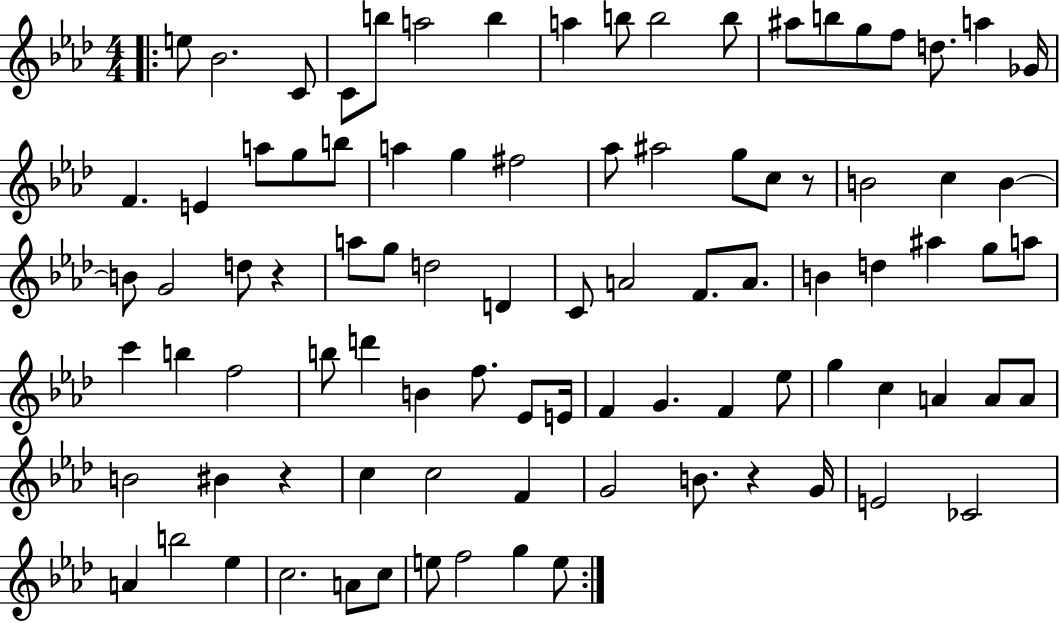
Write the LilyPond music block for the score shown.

{
  \clef treble
  \numericTimeSignature
  \time 4/4
  \key aes \major
  \repeat volta 2 { \bar ".|:" e''8 bes'2. c'8 | c'8 b''8 a''2 b''4 | a''4 b''8 b''2 b''8 | ais''8 b''8 g''8 f''8 d''8. a''4 ges'16 | \break f'4. e'4 a''8 g''8 b''8 | a''4 g''4 fis''2 | aes''8 ais''2 g''8 c''8 r8 | b'2 c''4 b'4~ | \break b'8 g'2 d''8 r4 | a''8 g''8 d''2 d'4 | c'8 a'2 f'8. a'8. | b'4 d''4 ais''4 g''8 a''8 | \break c'''4 b''4 f''2 | b''8 d'''4 b'4 f''8. ees'8 e'16 | f'4 g'4. f'4 ees''8 | g''4 c''4 a'4 a'8 a'8 | \break b'2 bis'4 r4 | c''4 c''2 f'4 | g'2 b'8. r4 g'16 | e'2 ces'2 | \break a'4 b''2 ees''4 | c''2. a'8 c''8 | e''8 f''2 g''4 e''8 | }
}